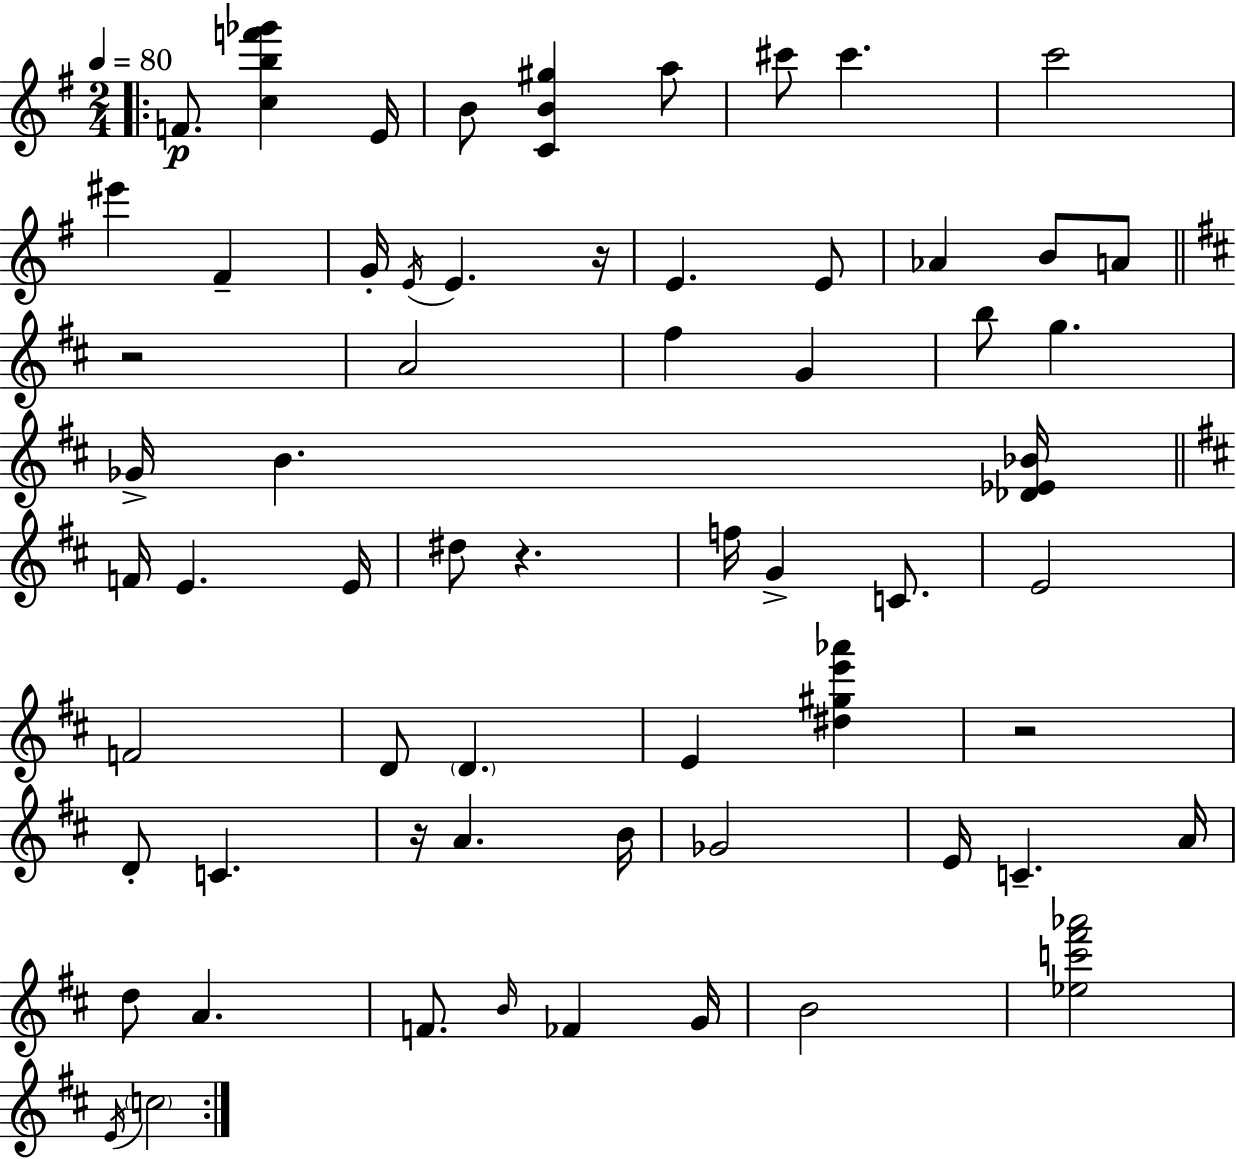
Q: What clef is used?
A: treble